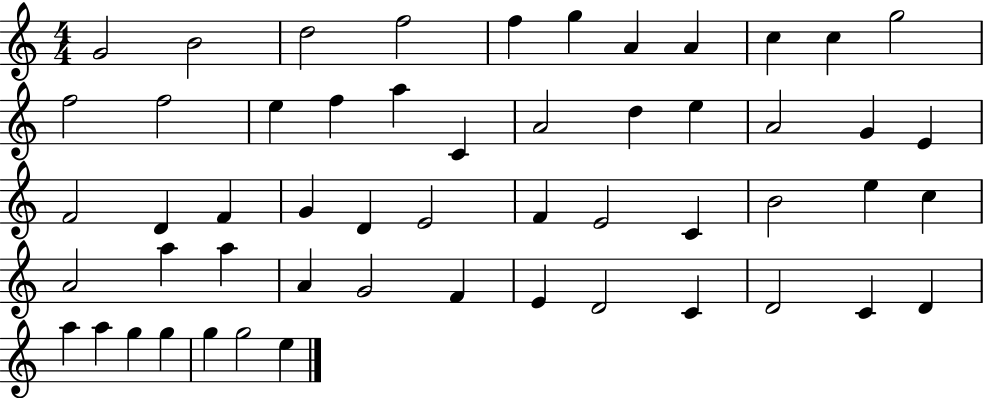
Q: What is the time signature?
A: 4/4